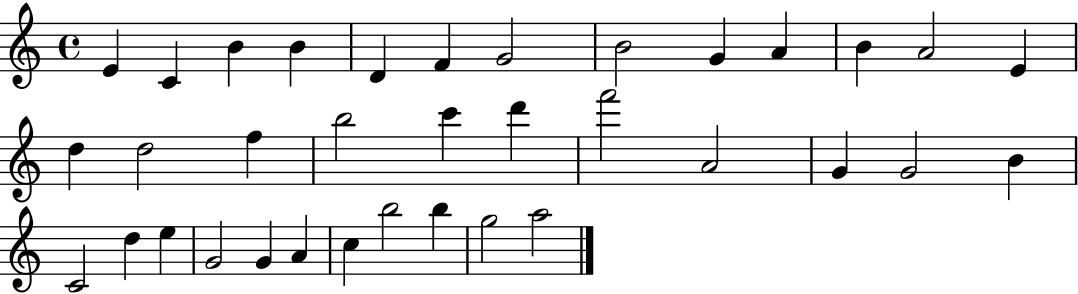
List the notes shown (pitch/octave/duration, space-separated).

E4/q C4/q B4/q B4/q D4/q F4/q G4/h B4/h G4/q A4/q B4/q A4/h E4/q D5/q D5/h F5/q B5/h C6/q D6/q F6/h A4/h G4/q G4/h B4/q C4/h D5/q E5/q G4/h G4/q A4/q C5/q B5/h B5/q G5/h A5/h